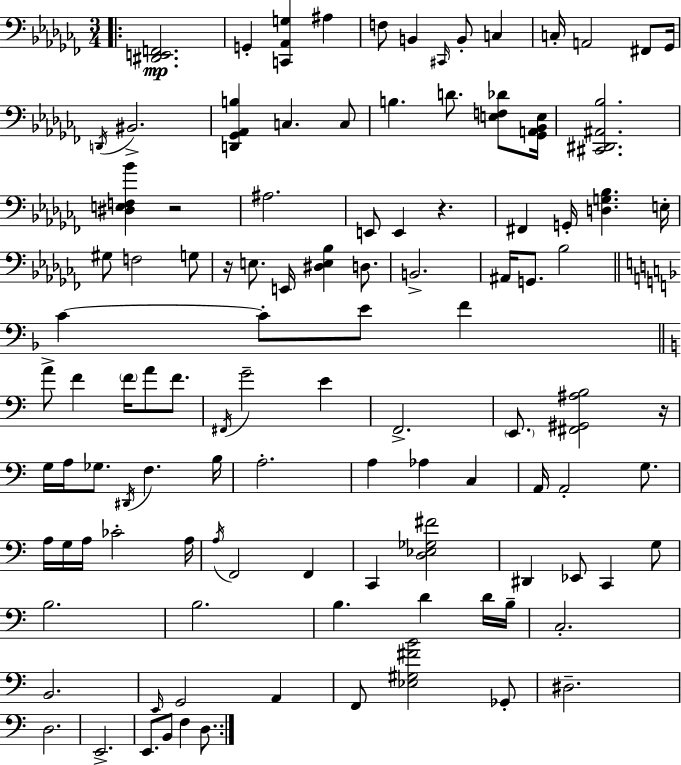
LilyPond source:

{
  \clef bass
  \numericTimeSignature
  \time 3/4
  \key aes \minor
  \repeat volta 2 { \bar ".|:" <dis, e, f,>2.\mp | g,4-. <c, aes, g>4 ais4 | f8 b,4 \grace { cis,16 } b,8-. c4 | c16-. a,2 fis,8 ges,16 | \break \acciaccatura { d,16 } bis,2.-> | <d, ges, aes, b>4 c4. c8 | b4. d'8. <e f des'>8 <ges, a, bes, e>16 | <cis, dis, ais, bes>2. | \break <dis e f bes'>4 r2 | ais2. | e,8 e,4 r4. | fis,4 g,16-. <d g bes>4. e16-. | \break gis8 f2 g8 | r16 e8. e,16 <dis e bes>4 d8. | b,2.-> | ais,16 g,8. bes2 | \break \bar "||" \break \key d \minor c'4~ c'8-. e'8 f'4 | \bar "||" \break \key a \minor a'8-> f'4 \parenthesize f'16 a'8 f'8. | \acciaccatura { fis,16 } g'2-- e'4 | f,2.-> | \parenthesize e,8. <fis, gis, ais b>2 r16 | \break g16 a16 ges8. \acciaccatura { dis,16 } f4. b16 | a2.-. | a4 aes4 c4 | a,16 a,2-. g8. | \break a16 g16 a16 ces'2-. a16 | \acciaccatura { a16 } f,2 f,4 | c,4 <d ees ges fis'>2 | dis,4 ees,8 c,4 g8 | \break b2. | b2. | b4. d'4 d'16 b16-- | c2.-. | \break b,2. | \grace { e,16 } g,2 a,4 | f,8 <ees gis fis' b'>2 ges,8-. | dis2.-- | \break d2. | e,2.-> | e,8. b,8 f4 d8. | }
}